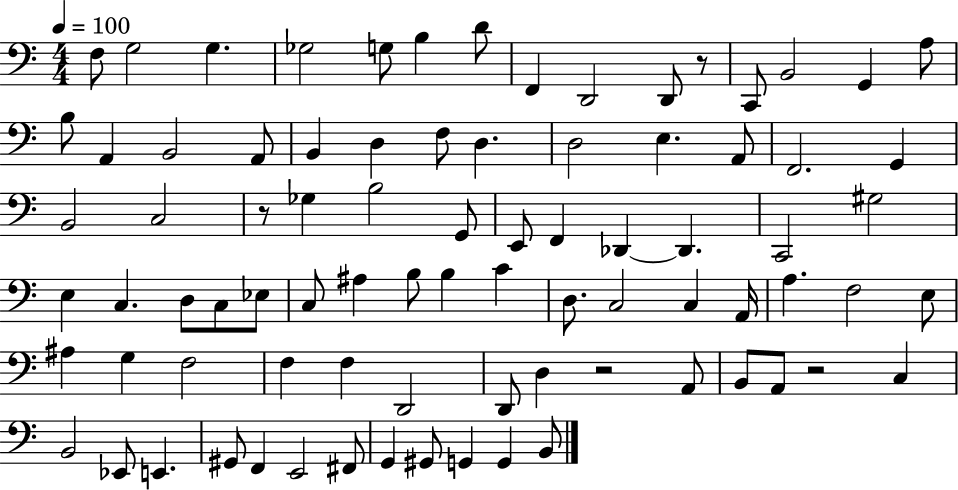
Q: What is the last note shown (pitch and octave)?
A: B2